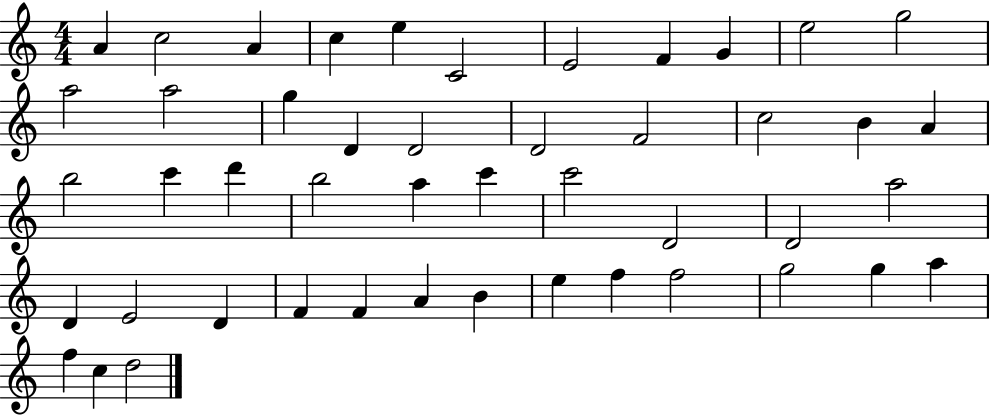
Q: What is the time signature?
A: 4/4